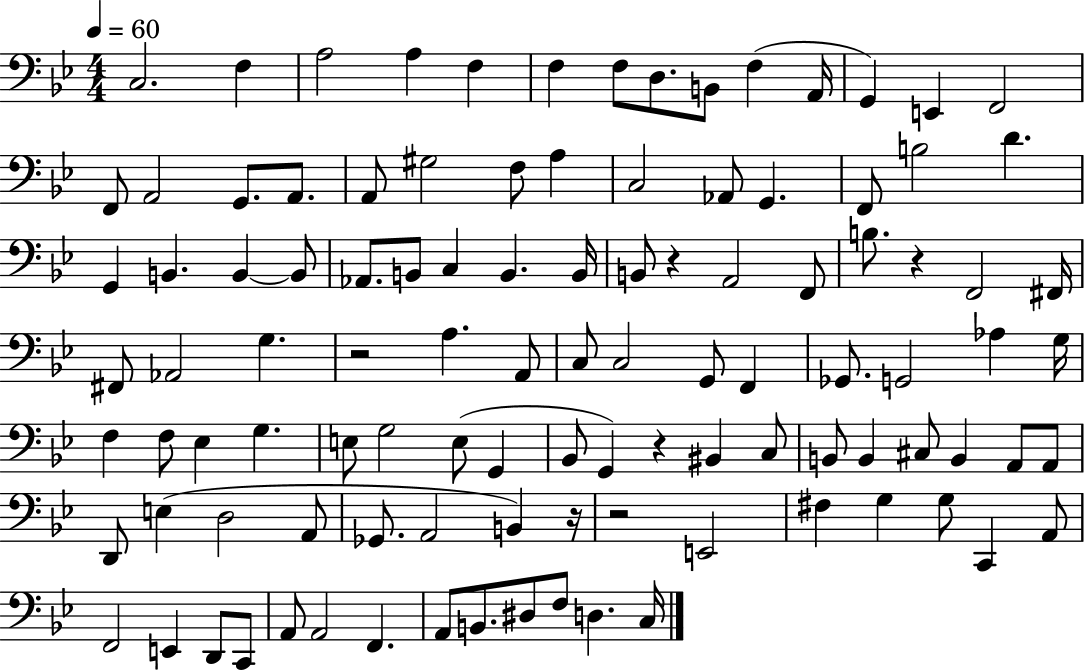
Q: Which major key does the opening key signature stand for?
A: Bb major